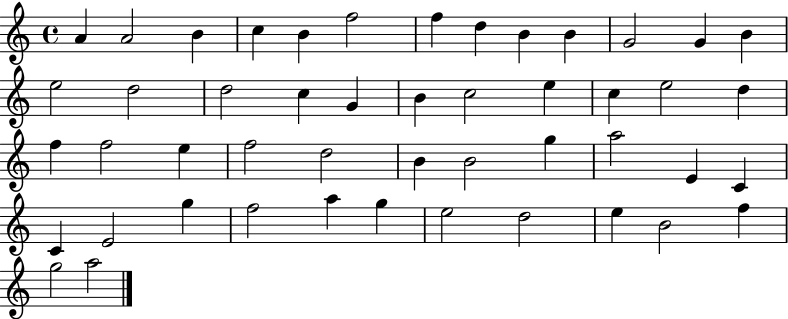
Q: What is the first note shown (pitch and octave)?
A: A4